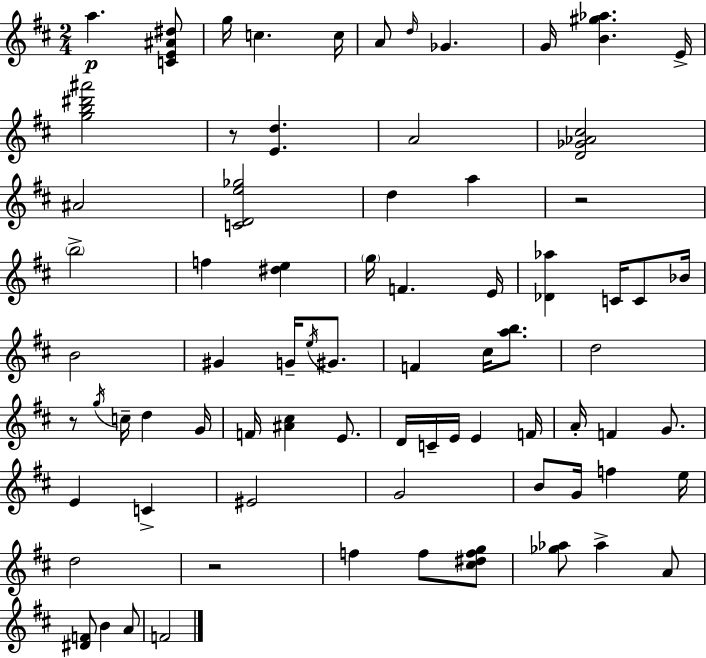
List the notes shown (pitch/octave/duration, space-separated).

A5/q. [C4,E4,A#4,D#5]/e G5/s C5/q. C5/s A4/e {D5/s} Gb4/q. G4/s [B4,G#5,Ab5]/q. E4/s [G5,B5,D#6,A#6]/h R/e [E4,D5]/q. A4/h [D4,Gb4,Ab4,C#5]/h A#4/h [C4,D4,E5,Gb5]/h D5/q A5/q R/h B5/h F5/q [D#5,E5]/q G5/s F4/q. E4/s [Db4,Ab5]/q C4/s C4/e Bb4/s B4/h G#4/q G4/s {E5/s} G#4/e. F4/q C#5/s [A5,B5]/e. D5/h R/e {G5/s} C5/s D5/q G4/s F4/s [A#4,C#5]/q E4/e. D4/s C4/s E4/s E4/q F4/s A4/s F4/q G4/e. E4/q C4/q E#4/h G4/h B4/e G4/s F5/q E5/s D5/h R/h F5/q F5/e [C#5,D#5,F5,G5]/e [Gb5,Ab5]/e Ab5/q A4/e [D#4,F4]/e B4/q A4/e F4/h